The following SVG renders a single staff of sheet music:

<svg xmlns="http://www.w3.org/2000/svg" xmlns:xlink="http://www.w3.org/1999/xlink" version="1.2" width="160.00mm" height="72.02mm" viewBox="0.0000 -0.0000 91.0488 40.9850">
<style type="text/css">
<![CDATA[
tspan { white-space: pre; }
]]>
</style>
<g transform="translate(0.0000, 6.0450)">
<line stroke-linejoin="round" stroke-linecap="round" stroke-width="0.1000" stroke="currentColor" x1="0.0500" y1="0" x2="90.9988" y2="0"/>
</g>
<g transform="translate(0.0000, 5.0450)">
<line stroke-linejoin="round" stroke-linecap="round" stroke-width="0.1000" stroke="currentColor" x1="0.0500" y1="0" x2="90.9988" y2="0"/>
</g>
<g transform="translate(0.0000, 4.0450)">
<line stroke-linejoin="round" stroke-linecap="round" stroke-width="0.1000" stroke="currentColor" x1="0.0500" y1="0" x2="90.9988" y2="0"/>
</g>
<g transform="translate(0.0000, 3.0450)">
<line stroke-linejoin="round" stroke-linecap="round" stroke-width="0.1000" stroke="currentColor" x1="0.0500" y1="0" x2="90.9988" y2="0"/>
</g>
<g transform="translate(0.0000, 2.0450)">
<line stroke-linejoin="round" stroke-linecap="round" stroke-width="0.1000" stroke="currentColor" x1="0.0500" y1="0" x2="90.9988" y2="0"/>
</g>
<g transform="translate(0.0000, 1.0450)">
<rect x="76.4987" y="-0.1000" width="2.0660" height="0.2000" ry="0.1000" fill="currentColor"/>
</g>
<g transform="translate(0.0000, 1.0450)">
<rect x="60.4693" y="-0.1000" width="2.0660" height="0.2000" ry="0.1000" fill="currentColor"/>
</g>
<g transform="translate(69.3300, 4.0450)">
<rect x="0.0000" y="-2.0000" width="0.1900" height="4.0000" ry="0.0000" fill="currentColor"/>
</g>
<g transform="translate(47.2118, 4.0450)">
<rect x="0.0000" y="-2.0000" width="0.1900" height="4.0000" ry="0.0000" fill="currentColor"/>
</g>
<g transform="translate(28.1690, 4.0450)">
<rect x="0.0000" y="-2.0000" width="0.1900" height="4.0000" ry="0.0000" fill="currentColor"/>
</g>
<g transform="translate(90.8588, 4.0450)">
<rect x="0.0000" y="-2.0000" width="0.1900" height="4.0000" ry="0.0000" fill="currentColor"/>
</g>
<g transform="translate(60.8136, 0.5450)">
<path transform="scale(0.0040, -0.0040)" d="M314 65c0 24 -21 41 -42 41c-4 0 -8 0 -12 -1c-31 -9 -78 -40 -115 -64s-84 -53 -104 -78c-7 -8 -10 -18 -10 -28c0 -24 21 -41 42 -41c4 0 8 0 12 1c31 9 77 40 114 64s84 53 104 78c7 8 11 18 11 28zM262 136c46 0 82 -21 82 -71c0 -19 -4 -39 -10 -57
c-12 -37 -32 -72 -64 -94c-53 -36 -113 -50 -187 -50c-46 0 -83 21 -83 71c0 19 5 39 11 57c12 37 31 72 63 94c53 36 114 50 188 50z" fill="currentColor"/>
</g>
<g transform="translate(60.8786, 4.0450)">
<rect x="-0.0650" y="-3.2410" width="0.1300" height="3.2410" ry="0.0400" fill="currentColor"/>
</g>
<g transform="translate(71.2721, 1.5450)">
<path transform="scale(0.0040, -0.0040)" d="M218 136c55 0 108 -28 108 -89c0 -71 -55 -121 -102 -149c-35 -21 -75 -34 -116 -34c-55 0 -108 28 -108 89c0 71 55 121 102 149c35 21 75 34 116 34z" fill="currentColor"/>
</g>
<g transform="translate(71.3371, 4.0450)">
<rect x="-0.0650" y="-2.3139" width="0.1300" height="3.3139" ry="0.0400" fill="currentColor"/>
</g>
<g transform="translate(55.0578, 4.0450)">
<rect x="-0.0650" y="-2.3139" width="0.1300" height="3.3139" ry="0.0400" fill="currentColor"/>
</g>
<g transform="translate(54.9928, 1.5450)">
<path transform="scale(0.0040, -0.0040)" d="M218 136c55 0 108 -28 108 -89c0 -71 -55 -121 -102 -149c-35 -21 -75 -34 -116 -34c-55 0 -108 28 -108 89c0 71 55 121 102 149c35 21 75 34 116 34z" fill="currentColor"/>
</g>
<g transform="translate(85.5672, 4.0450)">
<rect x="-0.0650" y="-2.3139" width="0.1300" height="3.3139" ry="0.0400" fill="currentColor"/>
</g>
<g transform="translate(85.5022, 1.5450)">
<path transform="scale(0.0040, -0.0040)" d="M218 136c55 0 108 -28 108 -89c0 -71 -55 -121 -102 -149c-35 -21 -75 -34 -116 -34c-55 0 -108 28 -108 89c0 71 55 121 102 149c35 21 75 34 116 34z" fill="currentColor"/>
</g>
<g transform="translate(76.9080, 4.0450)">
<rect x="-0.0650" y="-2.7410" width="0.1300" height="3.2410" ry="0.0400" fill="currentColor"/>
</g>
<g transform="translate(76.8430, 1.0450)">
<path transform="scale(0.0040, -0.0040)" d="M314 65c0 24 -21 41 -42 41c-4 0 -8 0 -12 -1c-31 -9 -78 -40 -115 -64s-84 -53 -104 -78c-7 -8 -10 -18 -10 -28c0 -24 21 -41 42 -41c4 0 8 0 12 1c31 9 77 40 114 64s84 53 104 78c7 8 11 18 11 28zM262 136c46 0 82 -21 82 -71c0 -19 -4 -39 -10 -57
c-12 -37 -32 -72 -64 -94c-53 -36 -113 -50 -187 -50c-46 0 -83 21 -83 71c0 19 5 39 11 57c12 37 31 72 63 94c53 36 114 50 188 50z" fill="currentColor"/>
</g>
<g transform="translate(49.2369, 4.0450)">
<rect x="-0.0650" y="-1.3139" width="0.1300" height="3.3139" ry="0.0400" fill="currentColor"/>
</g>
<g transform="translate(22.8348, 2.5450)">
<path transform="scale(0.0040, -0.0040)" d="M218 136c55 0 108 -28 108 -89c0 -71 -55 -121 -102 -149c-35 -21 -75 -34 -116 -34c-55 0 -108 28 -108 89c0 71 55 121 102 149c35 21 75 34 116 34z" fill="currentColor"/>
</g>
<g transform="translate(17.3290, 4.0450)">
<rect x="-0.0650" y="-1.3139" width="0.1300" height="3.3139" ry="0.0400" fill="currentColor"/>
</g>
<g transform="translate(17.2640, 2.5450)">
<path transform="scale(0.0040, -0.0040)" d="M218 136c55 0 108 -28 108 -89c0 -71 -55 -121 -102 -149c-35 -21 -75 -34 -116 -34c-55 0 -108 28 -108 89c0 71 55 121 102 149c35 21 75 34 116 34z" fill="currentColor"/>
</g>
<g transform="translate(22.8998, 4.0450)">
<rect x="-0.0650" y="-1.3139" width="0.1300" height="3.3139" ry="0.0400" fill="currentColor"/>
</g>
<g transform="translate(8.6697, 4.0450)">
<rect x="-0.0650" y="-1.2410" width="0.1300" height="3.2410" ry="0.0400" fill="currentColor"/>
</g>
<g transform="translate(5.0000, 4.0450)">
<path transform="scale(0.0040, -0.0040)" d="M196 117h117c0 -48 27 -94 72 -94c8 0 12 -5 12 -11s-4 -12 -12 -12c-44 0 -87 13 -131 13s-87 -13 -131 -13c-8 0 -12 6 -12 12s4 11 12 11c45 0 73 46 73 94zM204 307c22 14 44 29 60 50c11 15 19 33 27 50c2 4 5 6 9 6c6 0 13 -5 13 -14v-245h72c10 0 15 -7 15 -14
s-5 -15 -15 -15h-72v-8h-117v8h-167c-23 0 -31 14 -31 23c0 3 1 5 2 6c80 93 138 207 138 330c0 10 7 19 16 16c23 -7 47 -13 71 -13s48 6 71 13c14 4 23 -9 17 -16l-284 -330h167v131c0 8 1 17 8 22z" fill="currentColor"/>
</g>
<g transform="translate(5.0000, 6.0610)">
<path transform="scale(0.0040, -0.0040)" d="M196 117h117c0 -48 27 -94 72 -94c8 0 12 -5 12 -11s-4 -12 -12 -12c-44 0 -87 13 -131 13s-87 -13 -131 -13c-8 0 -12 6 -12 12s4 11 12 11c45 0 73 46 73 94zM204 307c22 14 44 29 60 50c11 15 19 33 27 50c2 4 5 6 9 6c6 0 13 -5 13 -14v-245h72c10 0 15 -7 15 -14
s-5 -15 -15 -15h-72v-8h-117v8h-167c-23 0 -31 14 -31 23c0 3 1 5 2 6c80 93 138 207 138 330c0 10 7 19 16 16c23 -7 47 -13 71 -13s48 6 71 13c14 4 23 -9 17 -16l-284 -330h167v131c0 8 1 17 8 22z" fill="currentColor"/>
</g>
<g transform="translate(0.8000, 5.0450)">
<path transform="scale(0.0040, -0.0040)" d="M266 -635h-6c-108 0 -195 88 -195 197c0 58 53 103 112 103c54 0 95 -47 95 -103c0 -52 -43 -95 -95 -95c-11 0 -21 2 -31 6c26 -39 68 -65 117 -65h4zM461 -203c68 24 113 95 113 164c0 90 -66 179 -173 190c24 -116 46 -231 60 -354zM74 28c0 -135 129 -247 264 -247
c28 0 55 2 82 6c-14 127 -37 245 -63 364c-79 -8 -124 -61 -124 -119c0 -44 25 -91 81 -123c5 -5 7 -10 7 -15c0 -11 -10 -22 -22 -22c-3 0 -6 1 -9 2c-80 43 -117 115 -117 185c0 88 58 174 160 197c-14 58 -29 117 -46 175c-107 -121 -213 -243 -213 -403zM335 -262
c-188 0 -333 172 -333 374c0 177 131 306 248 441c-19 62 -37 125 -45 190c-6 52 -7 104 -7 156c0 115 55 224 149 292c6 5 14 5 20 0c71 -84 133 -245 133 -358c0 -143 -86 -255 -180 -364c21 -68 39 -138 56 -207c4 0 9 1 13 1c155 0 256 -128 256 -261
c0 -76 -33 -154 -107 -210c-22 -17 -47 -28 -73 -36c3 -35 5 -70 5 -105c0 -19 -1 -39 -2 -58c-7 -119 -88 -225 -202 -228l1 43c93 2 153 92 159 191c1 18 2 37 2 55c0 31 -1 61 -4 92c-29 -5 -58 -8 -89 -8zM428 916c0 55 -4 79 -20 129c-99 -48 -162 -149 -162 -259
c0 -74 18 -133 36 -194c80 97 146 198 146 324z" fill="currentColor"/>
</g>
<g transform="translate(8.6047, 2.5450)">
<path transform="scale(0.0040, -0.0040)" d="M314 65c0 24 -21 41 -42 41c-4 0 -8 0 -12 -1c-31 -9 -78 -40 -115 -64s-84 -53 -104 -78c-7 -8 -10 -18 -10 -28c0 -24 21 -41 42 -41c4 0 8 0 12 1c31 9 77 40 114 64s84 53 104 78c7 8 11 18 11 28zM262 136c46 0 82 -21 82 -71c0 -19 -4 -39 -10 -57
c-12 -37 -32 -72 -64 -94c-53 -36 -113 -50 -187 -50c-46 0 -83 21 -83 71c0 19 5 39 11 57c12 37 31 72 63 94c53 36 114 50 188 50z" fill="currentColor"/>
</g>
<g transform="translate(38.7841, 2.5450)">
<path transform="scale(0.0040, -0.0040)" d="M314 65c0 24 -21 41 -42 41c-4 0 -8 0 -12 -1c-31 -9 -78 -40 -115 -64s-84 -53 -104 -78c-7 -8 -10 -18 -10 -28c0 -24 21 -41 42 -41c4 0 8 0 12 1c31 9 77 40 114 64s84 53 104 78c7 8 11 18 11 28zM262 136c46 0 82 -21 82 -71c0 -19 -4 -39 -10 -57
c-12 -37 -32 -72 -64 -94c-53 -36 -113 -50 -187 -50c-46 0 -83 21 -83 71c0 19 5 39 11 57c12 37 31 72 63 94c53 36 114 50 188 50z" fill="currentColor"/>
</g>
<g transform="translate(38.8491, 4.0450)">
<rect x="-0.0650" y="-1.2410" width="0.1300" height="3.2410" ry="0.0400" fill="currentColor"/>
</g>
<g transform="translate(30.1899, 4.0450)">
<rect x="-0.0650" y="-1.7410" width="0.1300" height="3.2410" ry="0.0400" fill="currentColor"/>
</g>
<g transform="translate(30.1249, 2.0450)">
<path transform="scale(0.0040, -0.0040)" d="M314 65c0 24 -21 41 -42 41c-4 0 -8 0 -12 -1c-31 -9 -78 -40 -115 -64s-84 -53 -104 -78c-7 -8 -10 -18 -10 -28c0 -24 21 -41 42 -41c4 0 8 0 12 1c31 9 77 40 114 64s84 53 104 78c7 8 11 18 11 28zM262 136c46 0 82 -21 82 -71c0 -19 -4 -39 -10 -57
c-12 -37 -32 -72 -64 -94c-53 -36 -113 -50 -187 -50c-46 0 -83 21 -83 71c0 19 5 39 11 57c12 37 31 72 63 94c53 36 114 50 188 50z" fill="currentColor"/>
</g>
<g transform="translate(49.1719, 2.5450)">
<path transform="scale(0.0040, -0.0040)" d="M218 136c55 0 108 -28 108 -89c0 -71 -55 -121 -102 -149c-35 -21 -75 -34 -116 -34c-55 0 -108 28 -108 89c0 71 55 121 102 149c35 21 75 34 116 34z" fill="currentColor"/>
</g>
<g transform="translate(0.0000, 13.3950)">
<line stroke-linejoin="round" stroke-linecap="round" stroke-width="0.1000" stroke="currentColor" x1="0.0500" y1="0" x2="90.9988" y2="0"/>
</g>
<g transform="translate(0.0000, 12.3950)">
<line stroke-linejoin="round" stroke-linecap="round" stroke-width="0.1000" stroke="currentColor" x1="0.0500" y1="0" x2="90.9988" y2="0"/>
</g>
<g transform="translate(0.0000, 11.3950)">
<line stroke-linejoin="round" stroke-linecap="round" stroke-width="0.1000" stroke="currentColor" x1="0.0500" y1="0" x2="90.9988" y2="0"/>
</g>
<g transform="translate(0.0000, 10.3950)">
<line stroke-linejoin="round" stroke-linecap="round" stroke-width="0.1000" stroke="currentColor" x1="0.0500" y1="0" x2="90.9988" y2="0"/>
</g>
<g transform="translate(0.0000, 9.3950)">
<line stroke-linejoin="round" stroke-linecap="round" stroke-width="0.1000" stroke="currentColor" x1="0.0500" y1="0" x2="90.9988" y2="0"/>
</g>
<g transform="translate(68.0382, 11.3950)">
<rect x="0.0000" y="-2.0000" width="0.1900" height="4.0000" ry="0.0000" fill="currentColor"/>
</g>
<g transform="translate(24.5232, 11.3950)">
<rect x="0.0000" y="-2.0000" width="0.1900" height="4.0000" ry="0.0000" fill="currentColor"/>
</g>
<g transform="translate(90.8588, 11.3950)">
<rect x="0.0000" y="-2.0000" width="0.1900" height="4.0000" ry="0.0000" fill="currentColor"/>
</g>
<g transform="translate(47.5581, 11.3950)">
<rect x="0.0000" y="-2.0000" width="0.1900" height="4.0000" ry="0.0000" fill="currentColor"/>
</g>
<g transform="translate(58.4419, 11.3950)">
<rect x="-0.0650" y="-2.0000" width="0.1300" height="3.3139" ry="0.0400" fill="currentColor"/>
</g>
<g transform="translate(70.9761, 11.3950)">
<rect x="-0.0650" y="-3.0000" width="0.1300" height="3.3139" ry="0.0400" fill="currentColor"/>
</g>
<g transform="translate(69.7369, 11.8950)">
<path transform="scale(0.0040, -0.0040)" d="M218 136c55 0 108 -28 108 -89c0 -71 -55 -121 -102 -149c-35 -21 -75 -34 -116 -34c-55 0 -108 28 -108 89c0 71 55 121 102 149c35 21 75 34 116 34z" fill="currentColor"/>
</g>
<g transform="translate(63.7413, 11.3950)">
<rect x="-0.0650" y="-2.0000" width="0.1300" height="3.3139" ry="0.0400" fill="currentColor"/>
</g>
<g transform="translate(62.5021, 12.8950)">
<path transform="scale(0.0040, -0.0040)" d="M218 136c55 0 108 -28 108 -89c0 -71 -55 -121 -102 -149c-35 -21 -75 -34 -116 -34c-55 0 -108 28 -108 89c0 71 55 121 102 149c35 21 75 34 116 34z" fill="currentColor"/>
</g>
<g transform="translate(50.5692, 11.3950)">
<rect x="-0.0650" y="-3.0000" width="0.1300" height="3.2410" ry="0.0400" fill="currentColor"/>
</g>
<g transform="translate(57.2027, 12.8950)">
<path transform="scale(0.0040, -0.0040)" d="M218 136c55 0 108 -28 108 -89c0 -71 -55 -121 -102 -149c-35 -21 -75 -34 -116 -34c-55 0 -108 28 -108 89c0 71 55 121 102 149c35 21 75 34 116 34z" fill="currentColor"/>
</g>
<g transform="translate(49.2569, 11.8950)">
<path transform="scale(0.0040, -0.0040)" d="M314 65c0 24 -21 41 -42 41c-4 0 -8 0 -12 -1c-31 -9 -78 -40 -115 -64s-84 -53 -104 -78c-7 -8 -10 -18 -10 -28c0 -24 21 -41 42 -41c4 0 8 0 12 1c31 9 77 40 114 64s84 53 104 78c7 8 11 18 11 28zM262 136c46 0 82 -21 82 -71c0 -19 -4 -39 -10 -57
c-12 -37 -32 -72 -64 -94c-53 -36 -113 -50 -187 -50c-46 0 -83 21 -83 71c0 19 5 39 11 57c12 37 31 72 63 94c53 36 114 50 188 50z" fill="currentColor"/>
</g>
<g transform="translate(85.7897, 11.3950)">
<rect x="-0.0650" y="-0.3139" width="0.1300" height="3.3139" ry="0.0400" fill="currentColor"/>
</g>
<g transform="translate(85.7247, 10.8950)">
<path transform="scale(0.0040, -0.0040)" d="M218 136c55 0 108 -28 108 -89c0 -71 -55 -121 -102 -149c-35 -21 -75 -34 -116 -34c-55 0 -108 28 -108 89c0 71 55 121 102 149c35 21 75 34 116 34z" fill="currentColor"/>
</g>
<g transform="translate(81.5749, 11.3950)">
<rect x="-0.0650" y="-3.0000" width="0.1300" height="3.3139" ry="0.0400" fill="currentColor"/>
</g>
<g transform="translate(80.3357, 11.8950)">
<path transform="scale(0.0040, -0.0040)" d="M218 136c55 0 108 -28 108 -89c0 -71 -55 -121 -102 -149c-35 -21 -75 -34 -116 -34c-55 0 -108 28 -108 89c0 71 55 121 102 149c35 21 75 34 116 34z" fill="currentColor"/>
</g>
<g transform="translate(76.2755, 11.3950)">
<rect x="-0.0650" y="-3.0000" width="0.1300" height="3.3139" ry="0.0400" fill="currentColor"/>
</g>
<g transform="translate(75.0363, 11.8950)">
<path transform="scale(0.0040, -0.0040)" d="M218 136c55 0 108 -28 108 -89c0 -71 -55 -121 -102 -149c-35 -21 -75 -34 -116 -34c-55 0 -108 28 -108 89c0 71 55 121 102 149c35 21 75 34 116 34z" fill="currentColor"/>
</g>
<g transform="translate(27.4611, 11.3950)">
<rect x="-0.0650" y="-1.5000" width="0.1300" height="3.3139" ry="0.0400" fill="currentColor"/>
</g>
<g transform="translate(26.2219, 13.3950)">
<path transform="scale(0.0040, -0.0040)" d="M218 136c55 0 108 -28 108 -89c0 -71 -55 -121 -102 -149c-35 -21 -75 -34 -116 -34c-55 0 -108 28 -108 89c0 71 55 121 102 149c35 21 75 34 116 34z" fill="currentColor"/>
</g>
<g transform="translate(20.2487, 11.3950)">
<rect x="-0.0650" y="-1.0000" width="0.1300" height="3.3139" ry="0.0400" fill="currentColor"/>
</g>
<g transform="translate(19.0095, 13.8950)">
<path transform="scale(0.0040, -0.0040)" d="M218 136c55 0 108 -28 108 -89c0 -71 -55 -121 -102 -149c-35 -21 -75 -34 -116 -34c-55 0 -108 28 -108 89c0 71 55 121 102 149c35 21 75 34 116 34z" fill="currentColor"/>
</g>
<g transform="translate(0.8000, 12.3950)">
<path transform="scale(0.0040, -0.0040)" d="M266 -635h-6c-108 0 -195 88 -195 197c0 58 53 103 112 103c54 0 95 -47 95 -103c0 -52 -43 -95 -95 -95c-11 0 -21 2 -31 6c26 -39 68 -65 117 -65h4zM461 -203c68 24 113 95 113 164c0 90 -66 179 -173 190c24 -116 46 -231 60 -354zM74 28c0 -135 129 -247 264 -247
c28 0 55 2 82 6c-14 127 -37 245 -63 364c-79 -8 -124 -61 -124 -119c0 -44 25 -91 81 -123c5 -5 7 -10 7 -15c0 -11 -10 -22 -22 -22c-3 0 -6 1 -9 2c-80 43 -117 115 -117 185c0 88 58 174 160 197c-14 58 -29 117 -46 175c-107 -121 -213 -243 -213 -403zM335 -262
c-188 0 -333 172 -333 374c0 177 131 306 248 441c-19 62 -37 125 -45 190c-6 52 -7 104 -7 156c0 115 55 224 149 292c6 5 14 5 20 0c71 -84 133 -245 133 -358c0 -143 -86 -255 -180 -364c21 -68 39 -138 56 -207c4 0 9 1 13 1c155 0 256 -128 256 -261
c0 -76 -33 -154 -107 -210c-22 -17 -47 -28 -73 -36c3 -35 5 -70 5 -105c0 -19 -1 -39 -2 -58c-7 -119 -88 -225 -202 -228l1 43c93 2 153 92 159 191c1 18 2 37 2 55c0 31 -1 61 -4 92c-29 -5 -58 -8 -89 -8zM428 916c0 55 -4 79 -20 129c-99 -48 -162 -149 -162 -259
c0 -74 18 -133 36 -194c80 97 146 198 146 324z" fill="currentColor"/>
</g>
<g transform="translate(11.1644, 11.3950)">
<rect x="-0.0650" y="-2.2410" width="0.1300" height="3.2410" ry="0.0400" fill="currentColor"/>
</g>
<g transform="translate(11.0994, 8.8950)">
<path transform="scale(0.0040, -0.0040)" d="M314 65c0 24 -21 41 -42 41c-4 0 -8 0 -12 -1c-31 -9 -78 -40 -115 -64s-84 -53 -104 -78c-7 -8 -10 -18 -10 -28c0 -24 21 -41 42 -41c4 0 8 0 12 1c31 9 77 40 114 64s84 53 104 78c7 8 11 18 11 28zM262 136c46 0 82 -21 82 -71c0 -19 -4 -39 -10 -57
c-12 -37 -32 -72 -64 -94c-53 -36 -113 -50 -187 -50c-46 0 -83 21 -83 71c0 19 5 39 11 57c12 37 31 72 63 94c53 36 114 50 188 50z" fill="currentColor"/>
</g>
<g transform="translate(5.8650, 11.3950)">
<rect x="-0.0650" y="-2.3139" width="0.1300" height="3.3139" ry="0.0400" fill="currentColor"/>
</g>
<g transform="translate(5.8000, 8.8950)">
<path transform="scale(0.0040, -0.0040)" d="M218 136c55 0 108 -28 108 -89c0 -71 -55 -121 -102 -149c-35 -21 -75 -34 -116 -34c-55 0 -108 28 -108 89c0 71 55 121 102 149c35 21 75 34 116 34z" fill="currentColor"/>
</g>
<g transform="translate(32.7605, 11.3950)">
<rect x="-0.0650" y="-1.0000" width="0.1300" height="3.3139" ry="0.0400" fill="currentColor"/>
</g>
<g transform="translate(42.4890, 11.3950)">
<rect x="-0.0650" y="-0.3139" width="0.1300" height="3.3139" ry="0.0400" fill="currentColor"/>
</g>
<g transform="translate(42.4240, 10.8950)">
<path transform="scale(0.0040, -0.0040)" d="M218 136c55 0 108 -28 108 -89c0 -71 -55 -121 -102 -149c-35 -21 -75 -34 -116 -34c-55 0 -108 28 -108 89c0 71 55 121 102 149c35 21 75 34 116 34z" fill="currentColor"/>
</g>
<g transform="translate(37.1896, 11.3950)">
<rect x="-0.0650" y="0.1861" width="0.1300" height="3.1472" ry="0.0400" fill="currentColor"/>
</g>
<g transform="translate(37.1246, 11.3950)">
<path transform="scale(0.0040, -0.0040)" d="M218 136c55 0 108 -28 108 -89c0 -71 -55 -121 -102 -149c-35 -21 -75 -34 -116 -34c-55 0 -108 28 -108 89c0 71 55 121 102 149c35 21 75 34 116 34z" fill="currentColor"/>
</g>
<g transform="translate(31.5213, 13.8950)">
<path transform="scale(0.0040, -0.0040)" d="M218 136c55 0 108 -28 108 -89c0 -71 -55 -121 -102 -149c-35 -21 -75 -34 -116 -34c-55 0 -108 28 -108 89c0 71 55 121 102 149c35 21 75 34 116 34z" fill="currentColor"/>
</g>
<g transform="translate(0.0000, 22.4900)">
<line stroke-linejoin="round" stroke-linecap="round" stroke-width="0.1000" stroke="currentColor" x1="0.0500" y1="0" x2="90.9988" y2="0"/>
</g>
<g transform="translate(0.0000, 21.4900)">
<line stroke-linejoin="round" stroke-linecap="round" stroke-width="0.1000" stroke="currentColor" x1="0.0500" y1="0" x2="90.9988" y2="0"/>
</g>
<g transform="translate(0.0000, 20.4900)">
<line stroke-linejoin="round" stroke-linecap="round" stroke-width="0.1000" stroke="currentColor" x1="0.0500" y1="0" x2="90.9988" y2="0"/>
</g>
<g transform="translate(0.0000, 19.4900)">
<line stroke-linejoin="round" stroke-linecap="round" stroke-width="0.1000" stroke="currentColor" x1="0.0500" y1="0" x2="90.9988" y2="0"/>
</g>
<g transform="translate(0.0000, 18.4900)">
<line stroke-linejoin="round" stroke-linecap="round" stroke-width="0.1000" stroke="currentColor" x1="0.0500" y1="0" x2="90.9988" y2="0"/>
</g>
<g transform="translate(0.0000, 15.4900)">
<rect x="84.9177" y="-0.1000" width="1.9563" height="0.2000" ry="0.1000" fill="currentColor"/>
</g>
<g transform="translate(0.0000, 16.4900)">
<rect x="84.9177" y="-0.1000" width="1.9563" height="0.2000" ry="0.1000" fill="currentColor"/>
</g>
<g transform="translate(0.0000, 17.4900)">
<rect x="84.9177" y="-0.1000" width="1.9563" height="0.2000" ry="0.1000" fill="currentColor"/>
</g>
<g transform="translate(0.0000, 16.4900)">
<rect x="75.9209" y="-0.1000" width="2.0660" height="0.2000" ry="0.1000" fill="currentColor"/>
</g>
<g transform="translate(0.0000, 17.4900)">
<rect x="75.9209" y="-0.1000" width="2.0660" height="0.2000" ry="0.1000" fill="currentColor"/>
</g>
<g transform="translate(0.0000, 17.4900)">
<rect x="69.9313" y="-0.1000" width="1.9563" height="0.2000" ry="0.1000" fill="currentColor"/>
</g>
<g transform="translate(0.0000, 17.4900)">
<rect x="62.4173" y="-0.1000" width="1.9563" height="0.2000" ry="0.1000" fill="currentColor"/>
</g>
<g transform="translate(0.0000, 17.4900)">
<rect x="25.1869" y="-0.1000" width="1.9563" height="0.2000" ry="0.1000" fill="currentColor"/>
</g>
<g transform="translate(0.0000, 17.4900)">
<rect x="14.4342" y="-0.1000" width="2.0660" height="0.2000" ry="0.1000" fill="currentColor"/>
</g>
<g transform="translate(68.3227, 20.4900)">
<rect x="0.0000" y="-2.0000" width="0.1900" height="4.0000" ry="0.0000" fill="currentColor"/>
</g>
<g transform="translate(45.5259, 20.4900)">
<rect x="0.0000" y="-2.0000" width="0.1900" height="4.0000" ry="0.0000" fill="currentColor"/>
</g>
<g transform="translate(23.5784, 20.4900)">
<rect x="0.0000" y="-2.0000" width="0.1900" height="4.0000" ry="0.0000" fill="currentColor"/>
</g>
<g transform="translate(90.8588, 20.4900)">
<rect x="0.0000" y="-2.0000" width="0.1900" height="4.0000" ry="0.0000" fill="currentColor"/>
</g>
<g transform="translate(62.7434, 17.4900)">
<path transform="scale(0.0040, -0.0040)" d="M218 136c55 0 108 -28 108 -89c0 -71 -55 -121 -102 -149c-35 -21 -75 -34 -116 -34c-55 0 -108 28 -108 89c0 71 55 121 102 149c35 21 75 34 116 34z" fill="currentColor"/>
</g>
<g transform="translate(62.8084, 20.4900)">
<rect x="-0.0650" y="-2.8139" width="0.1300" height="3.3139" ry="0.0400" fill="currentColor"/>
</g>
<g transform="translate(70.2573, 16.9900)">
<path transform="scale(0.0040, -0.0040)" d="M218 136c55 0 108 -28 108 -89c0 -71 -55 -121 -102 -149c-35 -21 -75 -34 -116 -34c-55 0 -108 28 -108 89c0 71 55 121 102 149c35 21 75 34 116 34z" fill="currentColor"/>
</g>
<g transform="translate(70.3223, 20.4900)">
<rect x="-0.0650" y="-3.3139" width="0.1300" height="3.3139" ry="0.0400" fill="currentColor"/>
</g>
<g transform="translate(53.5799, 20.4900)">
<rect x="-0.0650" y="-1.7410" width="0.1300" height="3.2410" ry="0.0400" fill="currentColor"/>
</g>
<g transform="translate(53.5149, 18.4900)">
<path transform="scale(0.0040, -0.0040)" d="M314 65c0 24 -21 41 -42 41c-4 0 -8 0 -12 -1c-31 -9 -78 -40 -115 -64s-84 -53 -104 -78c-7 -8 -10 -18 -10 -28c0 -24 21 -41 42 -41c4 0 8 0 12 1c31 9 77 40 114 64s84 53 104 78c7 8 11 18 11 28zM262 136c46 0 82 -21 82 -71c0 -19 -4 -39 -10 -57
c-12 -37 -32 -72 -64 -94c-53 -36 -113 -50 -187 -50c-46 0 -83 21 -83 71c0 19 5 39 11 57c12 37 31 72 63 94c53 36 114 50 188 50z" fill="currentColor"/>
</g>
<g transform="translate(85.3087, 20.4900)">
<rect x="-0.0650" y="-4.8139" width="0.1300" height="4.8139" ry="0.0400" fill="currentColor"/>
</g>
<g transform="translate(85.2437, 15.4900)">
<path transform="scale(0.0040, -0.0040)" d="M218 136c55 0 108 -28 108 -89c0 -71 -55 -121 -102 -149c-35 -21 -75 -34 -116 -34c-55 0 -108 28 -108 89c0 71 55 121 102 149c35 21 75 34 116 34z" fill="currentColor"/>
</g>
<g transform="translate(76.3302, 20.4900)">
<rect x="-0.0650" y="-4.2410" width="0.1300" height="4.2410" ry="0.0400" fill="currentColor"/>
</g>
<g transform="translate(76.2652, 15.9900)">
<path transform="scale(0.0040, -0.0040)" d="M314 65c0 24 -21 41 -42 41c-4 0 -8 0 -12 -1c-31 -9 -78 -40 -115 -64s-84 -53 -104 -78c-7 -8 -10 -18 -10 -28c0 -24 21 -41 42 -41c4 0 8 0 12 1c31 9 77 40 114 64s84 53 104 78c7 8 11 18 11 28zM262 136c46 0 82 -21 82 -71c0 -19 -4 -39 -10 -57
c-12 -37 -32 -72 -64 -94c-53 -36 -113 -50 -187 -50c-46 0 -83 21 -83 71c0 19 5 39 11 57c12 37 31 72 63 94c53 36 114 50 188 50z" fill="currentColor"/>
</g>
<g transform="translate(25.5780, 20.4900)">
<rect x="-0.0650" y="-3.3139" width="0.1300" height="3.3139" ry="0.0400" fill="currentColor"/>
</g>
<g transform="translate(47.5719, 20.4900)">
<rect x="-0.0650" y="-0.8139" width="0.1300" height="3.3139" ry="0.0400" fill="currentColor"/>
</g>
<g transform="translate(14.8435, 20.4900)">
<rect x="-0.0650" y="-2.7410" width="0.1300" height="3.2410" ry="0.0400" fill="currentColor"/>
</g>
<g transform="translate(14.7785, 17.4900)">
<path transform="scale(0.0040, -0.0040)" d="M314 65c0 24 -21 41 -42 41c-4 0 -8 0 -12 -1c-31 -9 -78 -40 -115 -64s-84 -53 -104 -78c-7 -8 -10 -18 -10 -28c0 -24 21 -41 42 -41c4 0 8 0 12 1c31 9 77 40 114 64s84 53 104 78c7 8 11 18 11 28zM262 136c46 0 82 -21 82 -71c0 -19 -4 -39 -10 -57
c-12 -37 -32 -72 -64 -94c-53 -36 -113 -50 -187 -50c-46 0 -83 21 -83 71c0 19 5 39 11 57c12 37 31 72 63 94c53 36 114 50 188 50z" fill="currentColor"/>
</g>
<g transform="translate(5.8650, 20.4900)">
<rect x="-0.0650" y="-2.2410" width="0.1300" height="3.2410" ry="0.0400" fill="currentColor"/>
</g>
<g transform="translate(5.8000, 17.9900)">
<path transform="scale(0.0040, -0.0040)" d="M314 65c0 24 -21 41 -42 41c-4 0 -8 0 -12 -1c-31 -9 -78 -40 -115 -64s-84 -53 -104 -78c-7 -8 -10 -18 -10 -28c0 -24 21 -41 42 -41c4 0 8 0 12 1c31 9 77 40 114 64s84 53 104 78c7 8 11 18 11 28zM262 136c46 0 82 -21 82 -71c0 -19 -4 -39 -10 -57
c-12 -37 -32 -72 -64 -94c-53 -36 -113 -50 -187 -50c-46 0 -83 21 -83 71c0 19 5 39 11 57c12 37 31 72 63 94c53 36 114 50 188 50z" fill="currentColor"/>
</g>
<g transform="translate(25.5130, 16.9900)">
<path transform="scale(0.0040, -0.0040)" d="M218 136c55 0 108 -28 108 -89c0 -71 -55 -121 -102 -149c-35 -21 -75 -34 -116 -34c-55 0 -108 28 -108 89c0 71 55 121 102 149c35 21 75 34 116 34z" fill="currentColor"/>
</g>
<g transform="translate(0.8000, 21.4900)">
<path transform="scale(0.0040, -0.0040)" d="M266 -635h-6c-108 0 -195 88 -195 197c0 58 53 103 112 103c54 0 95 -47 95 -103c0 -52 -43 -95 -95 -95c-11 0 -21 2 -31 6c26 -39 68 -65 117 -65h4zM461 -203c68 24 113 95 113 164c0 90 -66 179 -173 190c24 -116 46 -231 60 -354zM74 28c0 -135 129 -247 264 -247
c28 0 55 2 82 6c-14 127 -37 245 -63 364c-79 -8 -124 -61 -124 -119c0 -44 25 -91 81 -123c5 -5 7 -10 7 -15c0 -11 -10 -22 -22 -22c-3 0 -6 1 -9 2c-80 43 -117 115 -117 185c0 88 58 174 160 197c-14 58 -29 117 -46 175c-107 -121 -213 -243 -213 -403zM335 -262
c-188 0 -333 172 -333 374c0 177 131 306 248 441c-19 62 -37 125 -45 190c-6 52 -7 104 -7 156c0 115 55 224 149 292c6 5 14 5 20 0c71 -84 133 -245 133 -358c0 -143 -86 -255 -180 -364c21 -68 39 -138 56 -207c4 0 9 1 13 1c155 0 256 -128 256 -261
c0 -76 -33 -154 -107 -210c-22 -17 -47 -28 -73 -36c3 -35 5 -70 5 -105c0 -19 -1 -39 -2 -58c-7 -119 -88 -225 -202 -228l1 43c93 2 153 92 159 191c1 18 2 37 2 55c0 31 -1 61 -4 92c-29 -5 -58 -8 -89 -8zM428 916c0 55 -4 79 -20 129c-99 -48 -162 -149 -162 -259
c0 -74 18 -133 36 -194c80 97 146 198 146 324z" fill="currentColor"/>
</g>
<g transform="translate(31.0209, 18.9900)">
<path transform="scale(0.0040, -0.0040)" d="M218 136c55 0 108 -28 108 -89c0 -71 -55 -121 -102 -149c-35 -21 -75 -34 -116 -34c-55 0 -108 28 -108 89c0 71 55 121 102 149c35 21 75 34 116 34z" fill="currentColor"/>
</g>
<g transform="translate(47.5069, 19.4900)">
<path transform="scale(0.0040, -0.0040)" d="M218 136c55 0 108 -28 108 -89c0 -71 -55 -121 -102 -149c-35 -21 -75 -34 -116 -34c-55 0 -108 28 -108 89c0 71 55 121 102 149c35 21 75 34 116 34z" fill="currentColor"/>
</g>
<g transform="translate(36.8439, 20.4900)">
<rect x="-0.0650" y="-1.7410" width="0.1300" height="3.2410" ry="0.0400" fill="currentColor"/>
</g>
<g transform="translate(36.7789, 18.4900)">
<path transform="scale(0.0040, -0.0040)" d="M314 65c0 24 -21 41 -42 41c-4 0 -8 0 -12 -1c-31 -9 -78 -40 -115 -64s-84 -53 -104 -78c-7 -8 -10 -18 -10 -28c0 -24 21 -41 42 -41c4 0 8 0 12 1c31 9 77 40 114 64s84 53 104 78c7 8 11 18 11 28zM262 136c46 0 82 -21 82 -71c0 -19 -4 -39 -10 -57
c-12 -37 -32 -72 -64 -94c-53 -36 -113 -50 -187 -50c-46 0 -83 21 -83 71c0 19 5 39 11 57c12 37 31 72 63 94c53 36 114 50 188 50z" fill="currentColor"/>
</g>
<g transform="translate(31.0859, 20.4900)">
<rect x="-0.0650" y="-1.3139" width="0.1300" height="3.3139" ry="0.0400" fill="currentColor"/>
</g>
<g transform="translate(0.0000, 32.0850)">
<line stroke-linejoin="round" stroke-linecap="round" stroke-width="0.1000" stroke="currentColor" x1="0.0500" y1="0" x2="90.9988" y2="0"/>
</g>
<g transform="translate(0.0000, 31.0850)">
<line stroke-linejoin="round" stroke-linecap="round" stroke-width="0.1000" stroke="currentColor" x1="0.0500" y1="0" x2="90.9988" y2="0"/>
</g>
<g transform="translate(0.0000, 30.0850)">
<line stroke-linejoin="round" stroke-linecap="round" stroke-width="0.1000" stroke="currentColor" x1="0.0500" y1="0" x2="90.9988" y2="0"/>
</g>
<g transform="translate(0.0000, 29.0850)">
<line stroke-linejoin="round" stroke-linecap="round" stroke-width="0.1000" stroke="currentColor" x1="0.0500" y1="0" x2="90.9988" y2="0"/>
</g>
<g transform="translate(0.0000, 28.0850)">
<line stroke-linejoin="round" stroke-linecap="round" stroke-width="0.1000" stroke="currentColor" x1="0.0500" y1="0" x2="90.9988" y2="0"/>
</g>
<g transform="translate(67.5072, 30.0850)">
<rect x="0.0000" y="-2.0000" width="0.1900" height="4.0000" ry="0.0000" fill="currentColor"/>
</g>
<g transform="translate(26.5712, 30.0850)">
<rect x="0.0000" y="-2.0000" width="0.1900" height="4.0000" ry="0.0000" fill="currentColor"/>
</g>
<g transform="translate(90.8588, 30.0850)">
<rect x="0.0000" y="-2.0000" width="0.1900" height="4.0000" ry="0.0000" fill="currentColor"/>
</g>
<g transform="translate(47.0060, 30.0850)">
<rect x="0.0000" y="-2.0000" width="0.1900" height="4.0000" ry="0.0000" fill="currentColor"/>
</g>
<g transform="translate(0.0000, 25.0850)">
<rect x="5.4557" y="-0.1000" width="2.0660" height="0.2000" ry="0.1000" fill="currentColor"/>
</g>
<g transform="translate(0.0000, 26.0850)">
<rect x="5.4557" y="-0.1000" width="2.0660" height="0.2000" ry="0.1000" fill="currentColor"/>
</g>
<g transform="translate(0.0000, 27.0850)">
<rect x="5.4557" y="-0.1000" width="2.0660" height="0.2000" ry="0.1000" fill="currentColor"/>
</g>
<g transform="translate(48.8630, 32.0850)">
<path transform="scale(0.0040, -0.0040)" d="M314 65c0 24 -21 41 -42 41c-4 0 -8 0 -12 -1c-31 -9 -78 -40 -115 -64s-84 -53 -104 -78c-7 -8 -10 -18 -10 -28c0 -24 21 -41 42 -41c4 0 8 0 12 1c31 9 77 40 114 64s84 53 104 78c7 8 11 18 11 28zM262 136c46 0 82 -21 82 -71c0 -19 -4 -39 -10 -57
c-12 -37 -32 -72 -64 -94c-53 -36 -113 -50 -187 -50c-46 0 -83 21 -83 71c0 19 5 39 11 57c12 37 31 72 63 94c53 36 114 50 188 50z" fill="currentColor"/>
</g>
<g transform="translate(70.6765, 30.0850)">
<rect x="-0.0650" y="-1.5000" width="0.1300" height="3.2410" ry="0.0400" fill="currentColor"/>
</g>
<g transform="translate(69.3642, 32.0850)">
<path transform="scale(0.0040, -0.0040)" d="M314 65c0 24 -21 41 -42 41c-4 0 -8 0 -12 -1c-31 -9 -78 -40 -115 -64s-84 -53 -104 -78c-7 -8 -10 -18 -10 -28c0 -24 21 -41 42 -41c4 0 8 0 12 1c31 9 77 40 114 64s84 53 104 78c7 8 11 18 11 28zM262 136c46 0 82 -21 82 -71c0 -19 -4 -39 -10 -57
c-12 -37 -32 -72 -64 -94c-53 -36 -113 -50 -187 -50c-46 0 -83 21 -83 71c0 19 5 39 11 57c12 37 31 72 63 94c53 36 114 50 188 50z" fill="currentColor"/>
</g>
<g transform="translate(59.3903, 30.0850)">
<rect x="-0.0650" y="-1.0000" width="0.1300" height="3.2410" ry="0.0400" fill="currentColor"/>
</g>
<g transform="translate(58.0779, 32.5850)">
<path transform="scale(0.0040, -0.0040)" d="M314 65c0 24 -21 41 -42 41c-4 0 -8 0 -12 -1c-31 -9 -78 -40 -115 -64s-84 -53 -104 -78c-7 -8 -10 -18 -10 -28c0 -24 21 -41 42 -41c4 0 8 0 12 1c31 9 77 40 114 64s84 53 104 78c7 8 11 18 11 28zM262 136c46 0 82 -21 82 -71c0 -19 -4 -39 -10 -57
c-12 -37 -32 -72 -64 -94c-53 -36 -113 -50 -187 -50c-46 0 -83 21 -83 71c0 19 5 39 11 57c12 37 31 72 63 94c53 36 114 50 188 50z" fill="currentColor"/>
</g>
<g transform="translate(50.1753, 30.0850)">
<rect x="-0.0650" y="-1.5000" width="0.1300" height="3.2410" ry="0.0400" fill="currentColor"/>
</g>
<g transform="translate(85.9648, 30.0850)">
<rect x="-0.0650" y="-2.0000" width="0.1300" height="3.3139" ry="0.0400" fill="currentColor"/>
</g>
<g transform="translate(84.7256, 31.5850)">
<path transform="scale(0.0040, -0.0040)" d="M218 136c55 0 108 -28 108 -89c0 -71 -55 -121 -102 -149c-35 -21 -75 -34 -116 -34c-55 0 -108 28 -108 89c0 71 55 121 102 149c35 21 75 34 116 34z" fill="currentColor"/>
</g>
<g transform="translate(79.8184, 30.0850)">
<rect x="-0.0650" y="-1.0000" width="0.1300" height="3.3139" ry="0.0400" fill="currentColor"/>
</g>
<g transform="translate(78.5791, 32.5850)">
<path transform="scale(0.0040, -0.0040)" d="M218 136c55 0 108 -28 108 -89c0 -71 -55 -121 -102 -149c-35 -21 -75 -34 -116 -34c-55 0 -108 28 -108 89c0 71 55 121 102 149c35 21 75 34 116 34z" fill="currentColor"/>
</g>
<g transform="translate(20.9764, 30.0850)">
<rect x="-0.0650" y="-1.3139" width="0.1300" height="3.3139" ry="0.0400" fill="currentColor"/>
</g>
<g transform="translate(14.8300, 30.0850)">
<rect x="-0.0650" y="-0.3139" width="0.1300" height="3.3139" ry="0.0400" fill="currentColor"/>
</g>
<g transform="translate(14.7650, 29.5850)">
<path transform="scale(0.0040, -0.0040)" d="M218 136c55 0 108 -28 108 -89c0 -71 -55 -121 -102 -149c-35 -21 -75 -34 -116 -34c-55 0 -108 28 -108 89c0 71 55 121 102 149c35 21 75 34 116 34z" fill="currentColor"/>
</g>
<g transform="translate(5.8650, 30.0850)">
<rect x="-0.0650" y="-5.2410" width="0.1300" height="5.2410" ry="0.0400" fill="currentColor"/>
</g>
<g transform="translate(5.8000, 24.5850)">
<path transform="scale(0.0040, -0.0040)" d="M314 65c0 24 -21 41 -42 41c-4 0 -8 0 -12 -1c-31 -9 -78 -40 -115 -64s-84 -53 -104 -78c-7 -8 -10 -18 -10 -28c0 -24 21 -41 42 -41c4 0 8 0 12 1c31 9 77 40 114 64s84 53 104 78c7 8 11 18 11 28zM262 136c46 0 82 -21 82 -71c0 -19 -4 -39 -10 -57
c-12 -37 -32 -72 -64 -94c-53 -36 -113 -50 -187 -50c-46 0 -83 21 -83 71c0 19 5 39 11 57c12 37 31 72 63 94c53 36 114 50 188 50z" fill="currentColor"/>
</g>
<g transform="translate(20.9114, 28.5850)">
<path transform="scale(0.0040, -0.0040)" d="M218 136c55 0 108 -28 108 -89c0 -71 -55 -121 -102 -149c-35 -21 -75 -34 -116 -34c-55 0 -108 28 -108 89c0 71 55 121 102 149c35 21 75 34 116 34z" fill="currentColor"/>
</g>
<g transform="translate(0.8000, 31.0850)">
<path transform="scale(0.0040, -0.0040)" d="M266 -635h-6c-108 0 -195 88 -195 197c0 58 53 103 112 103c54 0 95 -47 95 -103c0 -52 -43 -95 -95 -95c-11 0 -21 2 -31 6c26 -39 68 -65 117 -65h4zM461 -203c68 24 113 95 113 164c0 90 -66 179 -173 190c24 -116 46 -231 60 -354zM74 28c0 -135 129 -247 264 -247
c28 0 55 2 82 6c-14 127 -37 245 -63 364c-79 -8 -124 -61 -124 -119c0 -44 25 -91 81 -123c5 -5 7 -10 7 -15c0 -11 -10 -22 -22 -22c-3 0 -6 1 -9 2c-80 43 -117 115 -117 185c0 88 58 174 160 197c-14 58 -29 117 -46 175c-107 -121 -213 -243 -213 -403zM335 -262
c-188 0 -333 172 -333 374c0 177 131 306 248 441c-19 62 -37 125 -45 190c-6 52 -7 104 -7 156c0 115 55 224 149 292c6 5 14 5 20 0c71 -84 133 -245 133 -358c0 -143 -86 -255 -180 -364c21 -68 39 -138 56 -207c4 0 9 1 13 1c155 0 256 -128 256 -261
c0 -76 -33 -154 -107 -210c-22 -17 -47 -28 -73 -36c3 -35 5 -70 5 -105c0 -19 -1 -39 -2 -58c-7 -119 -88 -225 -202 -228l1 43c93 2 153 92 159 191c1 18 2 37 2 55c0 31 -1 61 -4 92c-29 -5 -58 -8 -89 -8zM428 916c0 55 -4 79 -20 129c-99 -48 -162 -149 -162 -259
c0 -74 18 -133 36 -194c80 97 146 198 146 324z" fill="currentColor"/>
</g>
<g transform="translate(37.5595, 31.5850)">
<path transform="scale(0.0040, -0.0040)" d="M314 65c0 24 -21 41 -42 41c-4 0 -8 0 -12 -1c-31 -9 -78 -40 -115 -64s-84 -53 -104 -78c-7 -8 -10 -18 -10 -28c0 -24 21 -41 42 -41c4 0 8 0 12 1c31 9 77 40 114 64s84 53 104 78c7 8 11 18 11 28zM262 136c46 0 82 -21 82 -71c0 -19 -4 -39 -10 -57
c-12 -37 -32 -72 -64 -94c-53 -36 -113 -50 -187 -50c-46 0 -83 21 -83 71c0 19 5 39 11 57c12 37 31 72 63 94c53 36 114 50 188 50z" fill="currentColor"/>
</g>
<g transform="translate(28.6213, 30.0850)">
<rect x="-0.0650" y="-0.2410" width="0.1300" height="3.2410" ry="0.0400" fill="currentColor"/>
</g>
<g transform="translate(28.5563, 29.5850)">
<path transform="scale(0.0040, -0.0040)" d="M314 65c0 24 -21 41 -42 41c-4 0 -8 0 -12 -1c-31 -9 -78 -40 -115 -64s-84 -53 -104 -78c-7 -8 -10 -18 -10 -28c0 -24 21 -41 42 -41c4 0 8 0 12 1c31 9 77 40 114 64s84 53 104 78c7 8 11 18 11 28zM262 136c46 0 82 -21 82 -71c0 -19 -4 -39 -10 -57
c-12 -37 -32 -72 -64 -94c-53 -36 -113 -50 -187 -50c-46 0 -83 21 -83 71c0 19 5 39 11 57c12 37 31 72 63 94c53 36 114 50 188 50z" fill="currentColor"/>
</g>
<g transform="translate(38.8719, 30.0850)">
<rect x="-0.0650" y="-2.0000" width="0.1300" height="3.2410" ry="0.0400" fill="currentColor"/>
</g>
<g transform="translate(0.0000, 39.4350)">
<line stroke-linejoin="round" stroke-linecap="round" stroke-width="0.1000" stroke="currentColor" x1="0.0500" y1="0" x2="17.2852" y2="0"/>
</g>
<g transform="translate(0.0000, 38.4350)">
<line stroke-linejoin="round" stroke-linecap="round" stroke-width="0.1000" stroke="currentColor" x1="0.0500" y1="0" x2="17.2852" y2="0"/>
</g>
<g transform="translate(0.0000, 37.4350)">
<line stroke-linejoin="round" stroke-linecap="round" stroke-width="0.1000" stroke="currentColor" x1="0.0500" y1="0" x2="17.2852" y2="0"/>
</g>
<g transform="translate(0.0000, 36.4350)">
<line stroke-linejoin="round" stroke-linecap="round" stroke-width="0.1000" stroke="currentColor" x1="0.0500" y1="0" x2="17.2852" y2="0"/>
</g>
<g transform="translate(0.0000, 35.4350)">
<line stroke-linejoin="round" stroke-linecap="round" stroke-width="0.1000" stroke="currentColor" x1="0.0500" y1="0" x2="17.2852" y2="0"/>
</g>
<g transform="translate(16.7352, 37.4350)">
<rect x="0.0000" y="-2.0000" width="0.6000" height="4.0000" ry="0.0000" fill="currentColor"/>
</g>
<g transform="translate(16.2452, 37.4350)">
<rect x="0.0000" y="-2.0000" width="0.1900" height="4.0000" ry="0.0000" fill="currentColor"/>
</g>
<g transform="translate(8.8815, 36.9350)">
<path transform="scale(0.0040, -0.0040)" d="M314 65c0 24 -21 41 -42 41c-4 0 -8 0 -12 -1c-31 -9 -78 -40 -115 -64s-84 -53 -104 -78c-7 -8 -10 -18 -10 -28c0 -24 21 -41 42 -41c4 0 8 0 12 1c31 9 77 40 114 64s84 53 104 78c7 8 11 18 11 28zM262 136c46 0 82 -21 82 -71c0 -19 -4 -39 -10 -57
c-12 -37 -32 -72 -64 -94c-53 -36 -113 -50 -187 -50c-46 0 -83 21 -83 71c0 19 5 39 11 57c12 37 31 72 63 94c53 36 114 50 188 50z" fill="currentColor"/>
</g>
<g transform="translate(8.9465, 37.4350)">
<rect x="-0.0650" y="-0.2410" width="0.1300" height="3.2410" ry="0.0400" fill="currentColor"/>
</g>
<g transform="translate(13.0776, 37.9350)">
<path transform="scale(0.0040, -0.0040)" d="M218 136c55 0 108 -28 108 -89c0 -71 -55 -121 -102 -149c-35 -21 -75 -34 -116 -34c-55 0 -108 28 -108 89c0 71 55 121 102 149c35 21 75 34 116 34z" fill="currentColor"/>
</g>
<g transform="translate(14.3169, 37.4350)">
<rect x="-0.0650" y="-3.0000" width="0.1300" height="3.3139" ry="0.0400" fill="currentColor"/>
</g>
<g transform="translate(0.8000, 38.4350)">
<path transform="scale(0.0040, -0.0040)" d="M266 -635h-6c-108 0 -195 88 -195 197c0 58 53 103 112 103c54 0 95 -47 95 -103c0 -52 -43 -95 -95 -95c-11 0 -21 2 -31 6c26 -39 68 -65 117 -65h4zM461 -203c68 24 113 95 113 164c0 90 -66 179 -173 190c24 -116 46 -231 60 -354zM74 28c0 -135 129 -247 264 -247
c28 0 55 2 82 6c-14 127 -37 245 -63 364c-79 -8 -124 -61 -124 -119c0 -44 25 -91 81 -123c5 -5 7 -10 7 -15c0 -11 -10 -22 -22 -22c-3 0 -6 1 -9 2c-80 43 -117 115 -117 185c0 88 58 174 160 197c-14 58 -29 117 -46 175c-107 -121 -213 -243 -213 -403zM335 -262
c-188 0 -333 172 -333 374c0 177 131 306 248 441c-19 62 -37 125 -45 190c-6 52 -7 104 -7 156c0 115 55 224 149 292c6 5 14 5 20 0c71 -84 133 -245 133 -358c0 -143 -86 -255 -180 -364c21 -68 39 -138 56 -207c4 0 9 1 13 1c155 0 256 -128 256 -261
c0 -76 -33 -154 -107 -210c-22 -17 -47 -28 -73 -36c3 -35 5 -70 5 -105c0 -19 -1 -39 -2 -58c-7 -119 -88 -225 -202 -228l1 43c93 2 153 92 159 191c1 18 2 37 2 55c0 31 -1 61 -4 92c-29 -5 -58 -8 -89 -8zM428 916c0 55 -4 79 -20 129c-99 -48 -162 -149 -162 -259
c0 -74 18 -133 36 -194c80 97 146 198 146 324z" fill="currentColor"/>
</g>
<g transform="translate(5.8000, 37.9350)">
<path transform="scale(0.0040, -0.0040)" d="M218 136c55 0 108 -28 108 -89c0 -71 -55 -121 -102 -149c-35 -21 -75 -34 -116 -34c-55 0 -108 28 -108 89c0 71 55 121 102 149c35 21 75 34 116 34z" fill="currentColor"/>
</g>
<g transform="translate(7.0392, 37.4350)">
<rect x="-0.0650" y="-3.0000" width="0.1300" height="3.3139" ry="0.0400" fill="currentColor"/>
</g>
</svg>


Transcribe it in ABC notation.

X:1
T:
M:4/4
L:1/8
K:C
e4 e2 e2 | f4 e4 | e2 g2 b4 | g2 a4 g2 |
g2 g4 D2 | E2 D2 B2 c2 | A4 F2 F2 | A2 A2 A2 c2 |
g4 a4 | b2 e2 f4 | d2 f4 a2 | b2 d'4 e'2 |
f'4 c2 e2 | c4 F4 | E4 D4 | E4 D2 F2 |
A2 c4 A2 |]